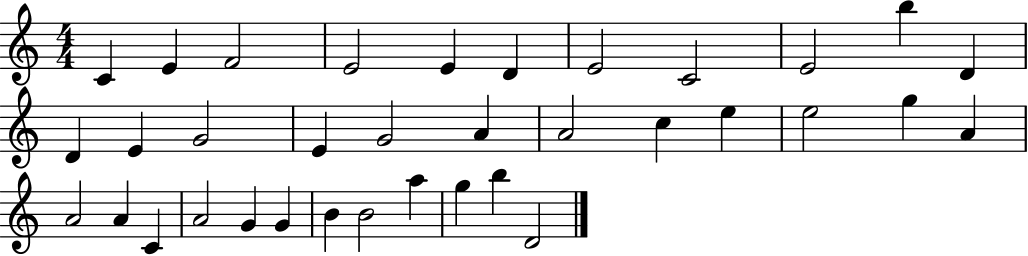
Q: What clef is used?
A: treble